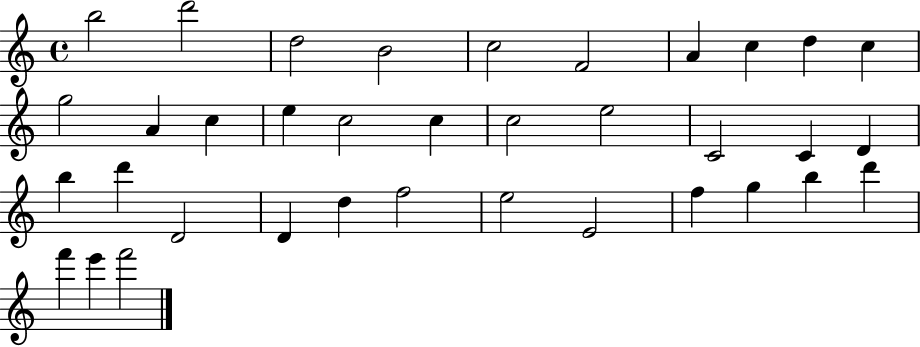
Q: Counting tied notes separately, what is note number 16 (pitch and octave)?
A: C5